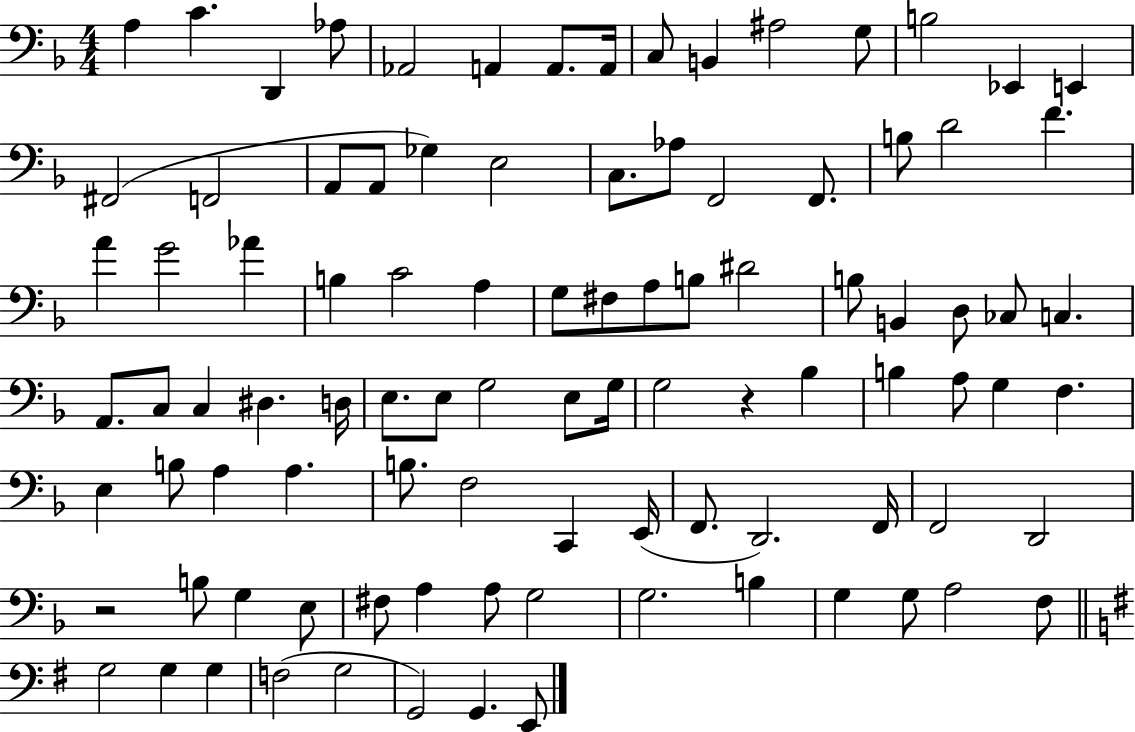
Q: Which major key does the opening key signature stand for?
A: F major